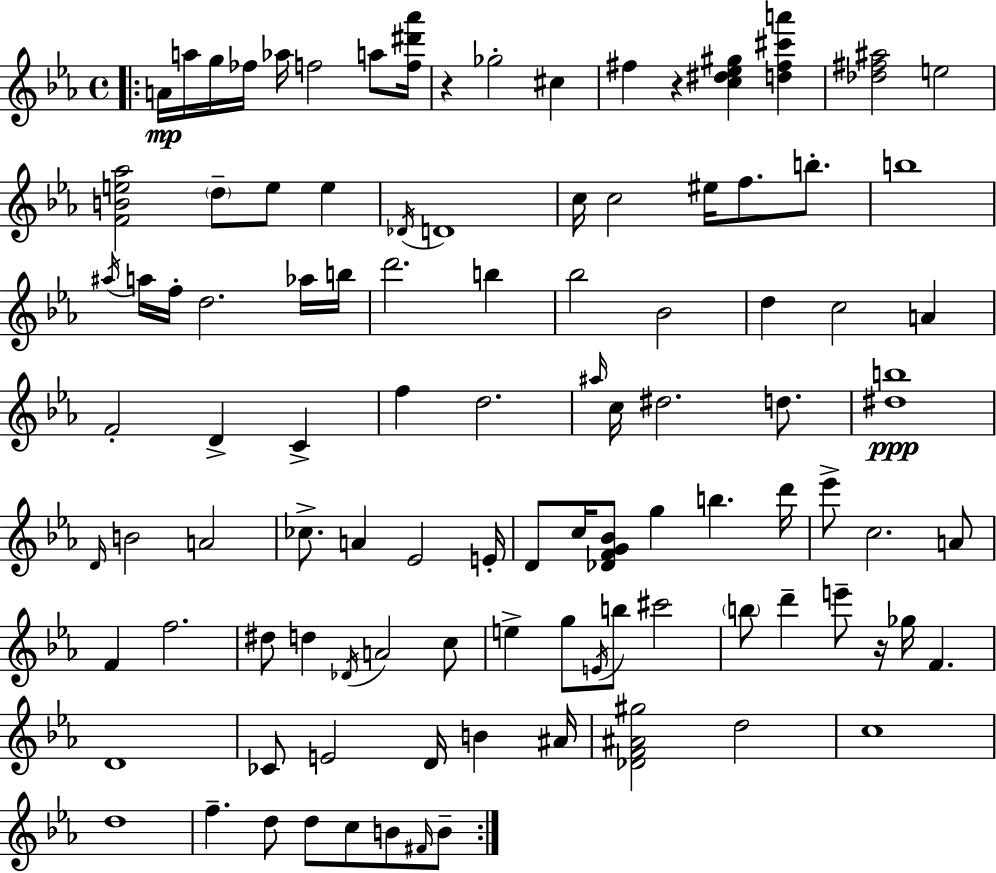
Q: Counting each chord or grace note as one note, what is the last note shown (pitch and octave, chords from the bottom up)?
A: B4